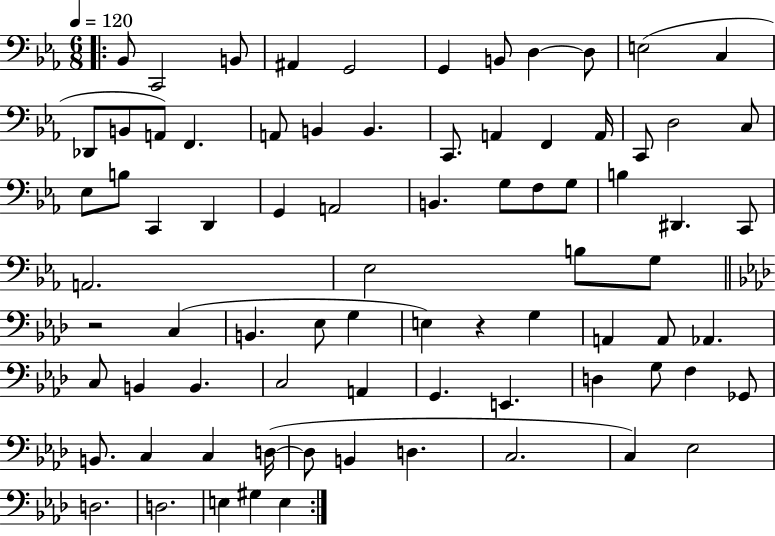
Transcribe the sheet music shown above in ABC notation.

X:1
T:
M:6/8
L:1/8
Q:1/4=120
K:Eb clef=bass
|: B,, C,,4 =B,, | ^A,,2 G,,4 | G,,2 =B,, D,2- D, | (=E,4 C,2 |
_D,, =B,, =A,,) F,,3 | =A,, =B,,2 =B,,3 | C,,3/2 =A,,2 F,,2 =A,,/2 | C,, D,4 C, |
E, =B, C,,2 D,,2 | G,,2 =A,,4 | =B,,3 G, F, G, | =B,2 ^D,,3 C,, |
=A,,6 | E,4 =B, G, ||
K:Fm clef=bass
z4 (C,2 | =B,,3 E, G,2 | =E,2) z2 G,2 | =A,,2 =A,, _A,,3 |
C, =B,,2 =B,,3 | C,4 =A,,2 | G,,3 =E,,3 | =D,2 G, F,2 _G,, |
=B,,3/2 C,2 C,2 (=D,/2- | =D, =B,,2 =D,3 | C,6 | C,2) E,4 |
=D,6 | =D,6 | =E,2 ^G,2 =E,2 :|